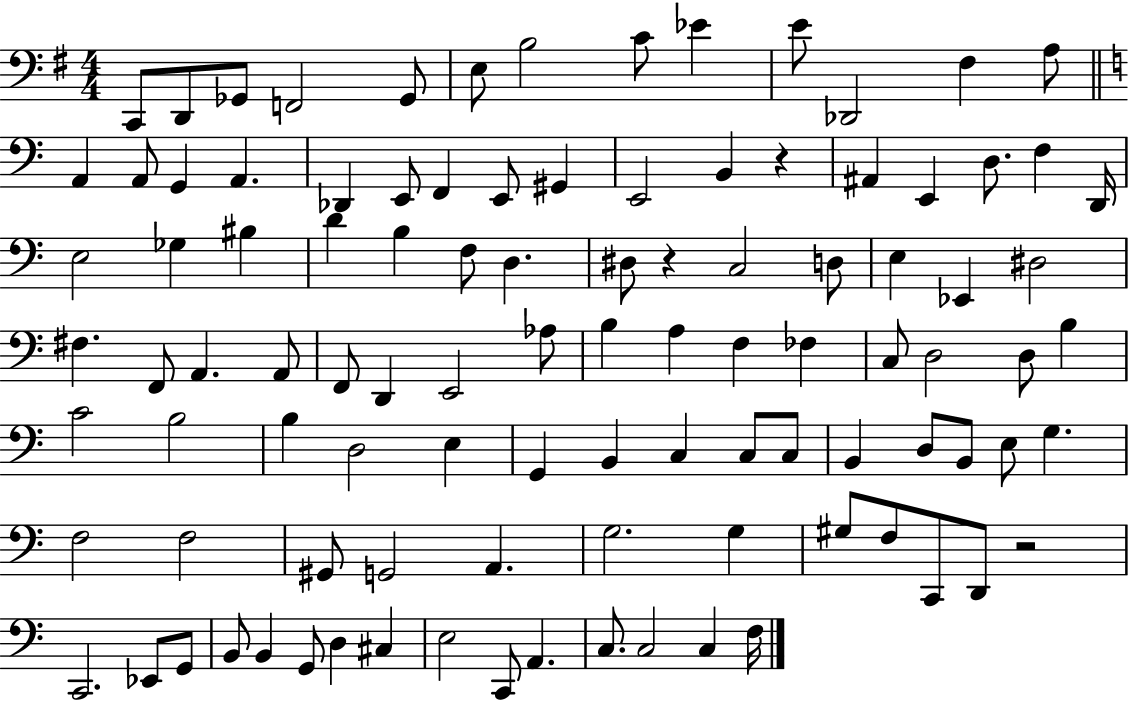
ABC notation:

X:1
T:
M:4/4
L:1/8
K:G clef=bass
C,, D,, _G,, =F,,4 _G,, | E, B,4 C _E2 | E _D,,4 F,2 A, ||
K:Am clef=bass
A,,2 A,, G,,2 A,,3 | _D,,2 E,, F,,2 E,, ^G,,2 | E,,4 B,,2 z2 | ^A,,2 E,,2 D,3/2 F,2 D,,/2 |
E,4 _G,2 ^B,2 | D2 B,2 F, D,3 | ^D, z2 C,4 =D, | E,2 _E,,2 ^D,4 |
^F,3 =F,, A,,3 A,, | F,, D,,2 E,,4 _A, | B,2 A,2 F,2 _F,2 | C, D,4 D, B,2 |
C4 B,4 | B,2 D,4 E,2 | G,,2 B,,2 C,2 C, C, | B,,2 D, B,, E, G,3 |
F,4 F,4 | ^G,, =G,,4 A,,3 | G,6 G,2 | ^G, F, C,, D,, z4 |
C,,6 _E,, G,, | B,, B,,2 G,, D,2 ^C,2 | E,4 C,, A,,3 | C,3/2 C,4 C,2 F,/2 |]